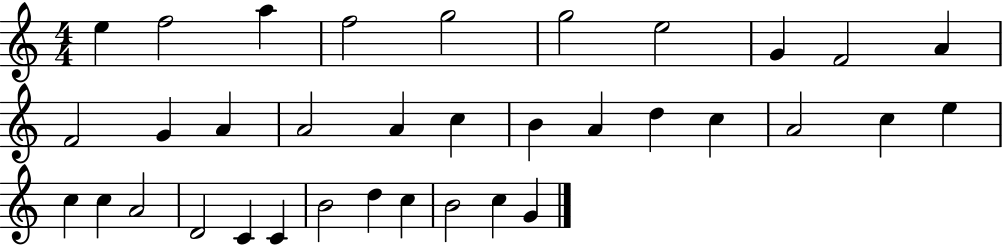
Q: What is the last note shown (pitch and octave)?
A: G4